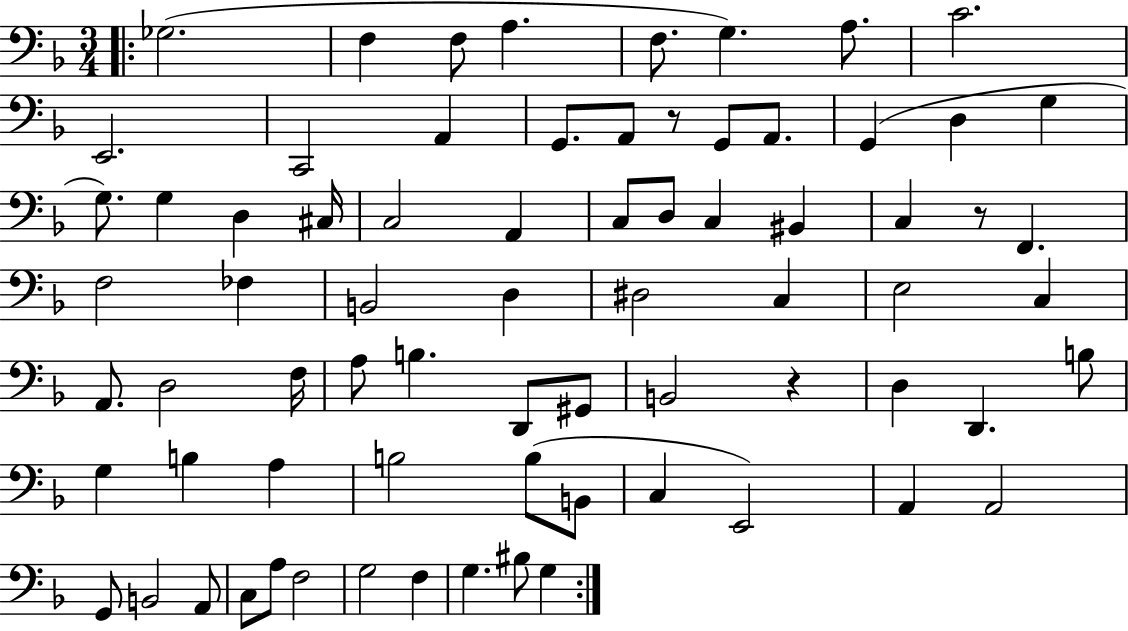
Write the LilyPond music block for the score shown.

{
  \clef bass
  \numericTimeSignature
  \time 3/4
  \key f \major
  \repeat volta 2 { \bar ".|:" ges2.( | f4 f8 a4. | f8. g4.) a8. | c'2. | \break e,2. | c,2 a,4 | g,8. a,8 r8 g,8 a,8. | g,4( d4 g4 | \break g8.) g4 d4 cis16 | c2 a,4 | c8 d8 c4 bis,4 | c4 r8 f,4. | \break f2 fes4 | b,2 d4 | dis2 c4 | e2 c4 | \break a,8. d2 f16 | a8 b4. d,8 gis,8 | b,2 r4 | d4 d,4. b8 | \break g4 b4 a4 | b2 b8( b,8 | c4 e,2) | a,4 a,2 | \break g,8 b,2 a,8 | c8 a8 f2 | g2 f4 | g4. bis8 g4 | \break }
}